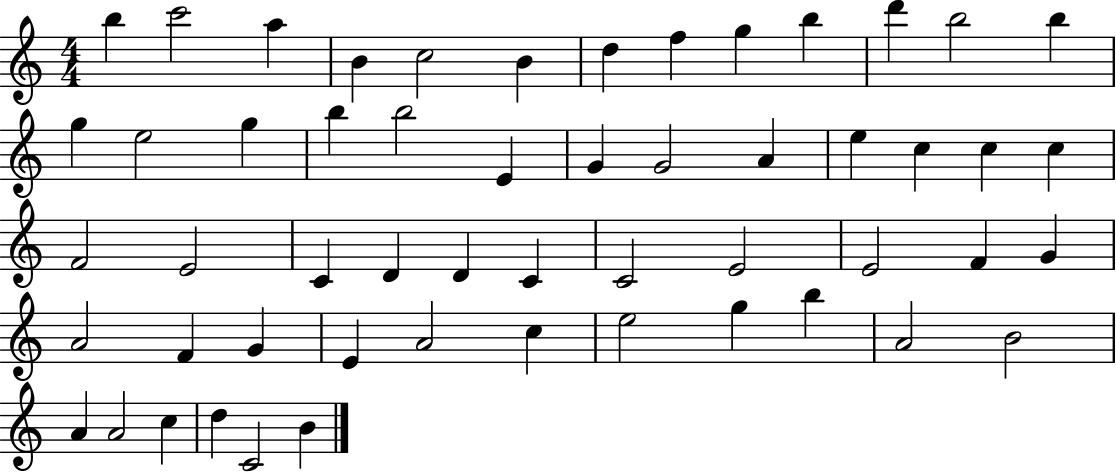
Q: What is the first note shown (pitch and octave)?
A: B5